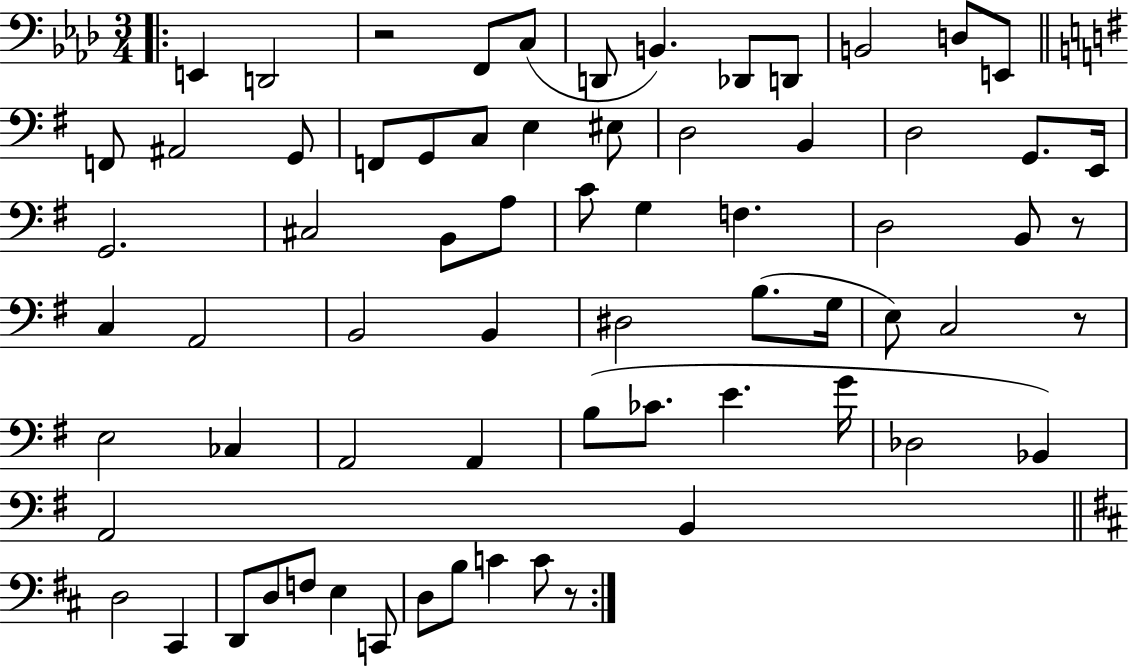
E2/q D2/h R/h F2/e C3/e D2/e B2/q. Db2/e D2/e B2/h D3/e E2/e F2/e A#2/h G2/e F2/e G2/e C3/e E3/q E#3/e D3/h B2/q D3/h G2/e. E2/s G2/h. C#3/h B2/e A3/e C4/e G3/q F3/q. D3/h B2/e R/e C3/q A2/h B2/h B2/q D#3/h B3/e. G3/s E3/e C3/h R/e E3/h Cb3/q A2/h A2/q B3/e Cb4/e. E4/q. G4/s Db3/h Bb2/q A2/h B2/q D3/h C#2/q D2/e D3/e F3/e E3/q C2/e D3/e B3/e C4/q C4/e R/e